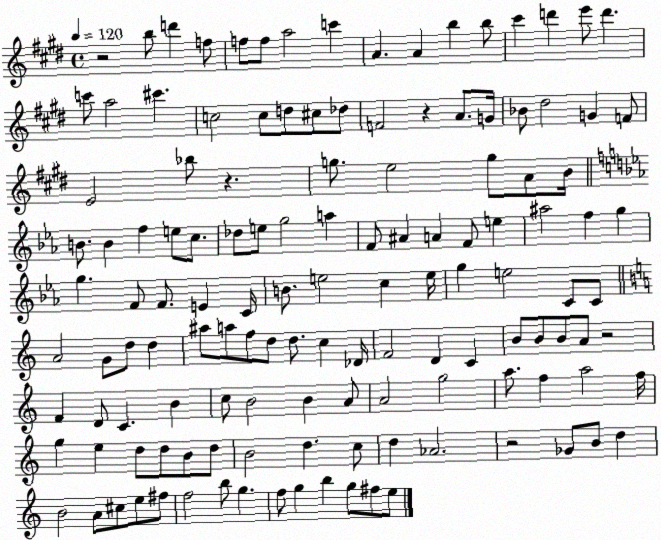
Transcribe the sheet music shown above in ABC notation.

X:1
T:
M:C
L:1/8
Q:1/4=120
K:E
z4 b =d'2 =f | =f =f a4 =c'2 | A3 A2 b2 b | c'2 =d'2 e' =d'3 |
=c' a4 ^c'3 | =c4 =c =d ^c _d | =F4 z2 A3/2 =G/2 | _B d4 =G2 =F |
E4 _b z3 | =g3/2 e4 =g A B/2 ||
K:Eb
=B3/2 =B2 f2 =e c3/2 | _d =e g4 =a2 | F ^A2 =A2 F =e2 | ^a4 f2 g2 |
g3 F F3/2 =E2 C/2 | =B3/2 =e4 c2 =e/2 | g2 =e4 C C ||
K:Am
A4 G d d2 | ^a =a f d d3/2 c2 _D/2 | F4 D2 C2 | B B B A z4 |
F2 D C3 B2 | c B4 B2 A | A4 g4 | a3/2 f2 a4 f/2 |
g2 e2 d d B d | B4 d3 c | d2 _A6 | z4 _G B d2 |
B4 A ^c e ^f | f4 b g3 | f g2 b2 g ^f e |]